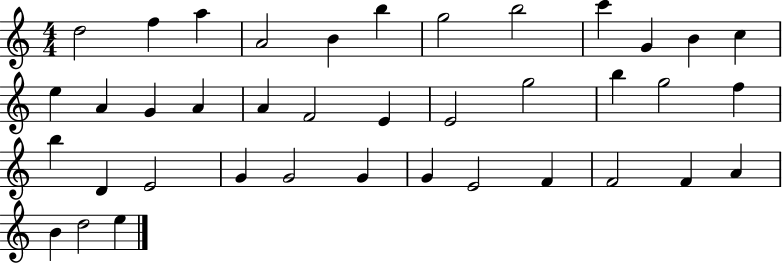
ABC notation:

X:1
T:
M:4/4
L:1/8
K:C
d4 f2 a2 | A4 B2 b2 | g4 b4 | c'2 G2 B2 c2 |
e2 A2 G2 A2 | A2 F4 E2 | E4 g4 | b2 g4 f2 |
b2 D2 E4 | G2 G4 G2 | G2 E4 F2 | F4 F2 A2 |
B2 d4 e2 |]